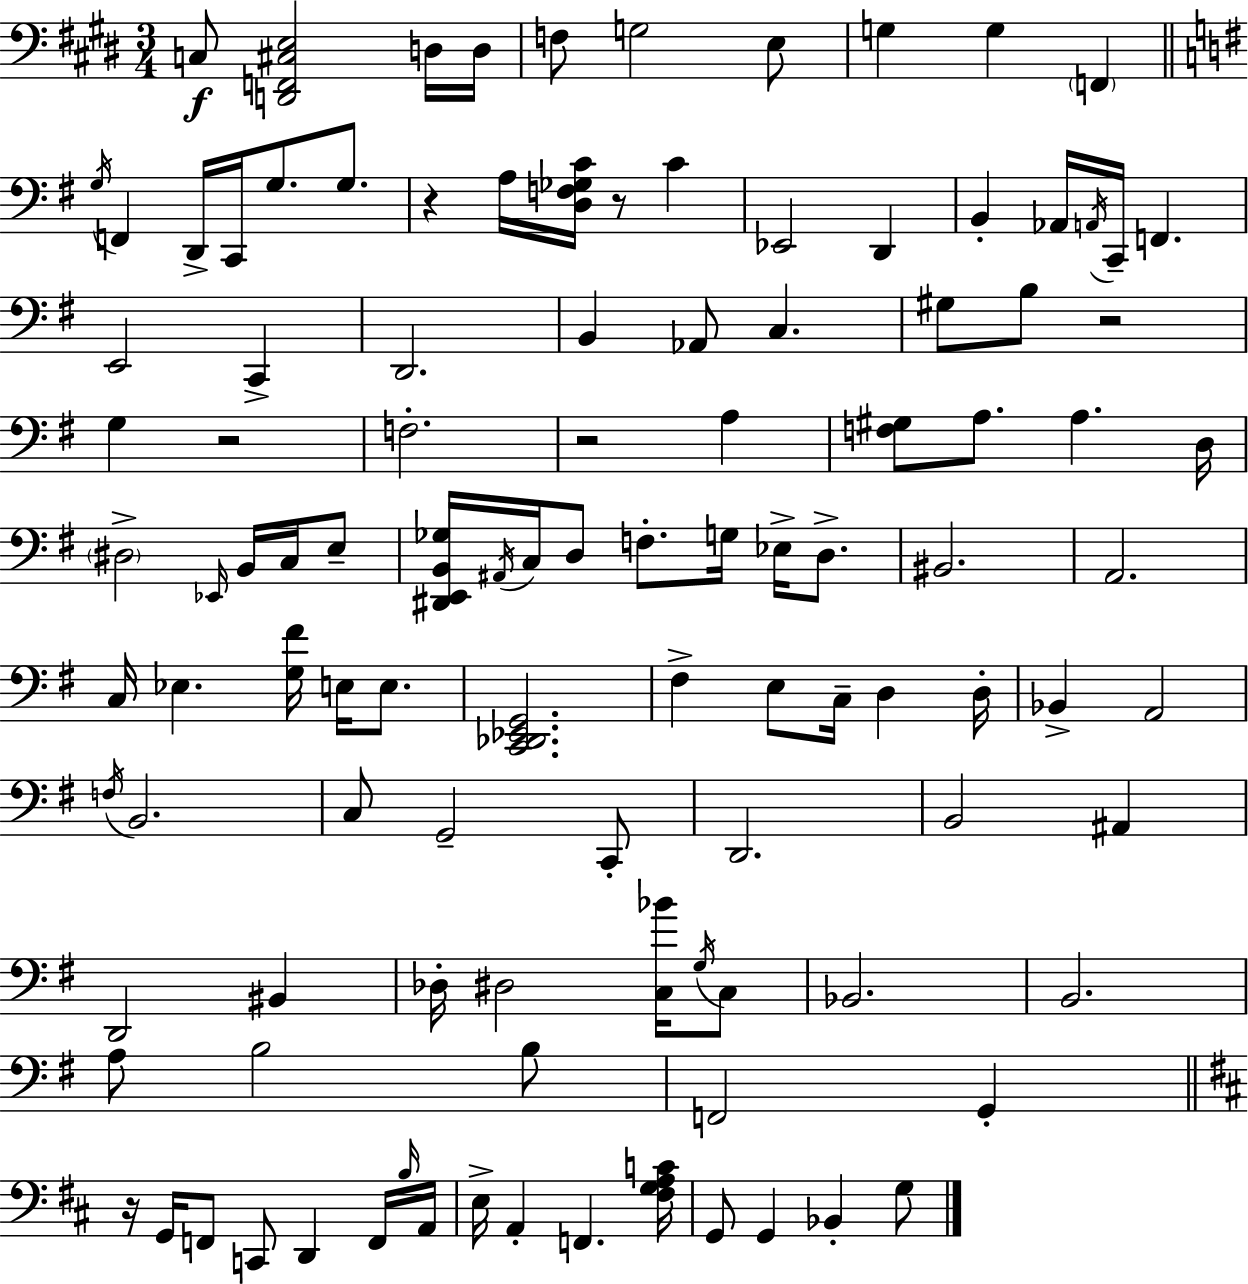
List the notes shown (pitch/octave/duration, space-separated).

C3/e [D2,F2,C#3,E3]/h D3/s D3/s F3/e G3/h E3/e G3/q G3/q F2/q {G3/s} F2/q D2/s C2/s G3/e. G3/e. R/q A3/s [D3,F3,Gb3,C4]/s R/e C4/q Eb2/h D2/q B2/q Ab2/s {A2/s} C2/s F2/q. E2/h C2/q D2/h. B2/q Ab2/e C3/q. G#3/e B3/e R/h G3/q R/h F3/h. R/h A3/q [F3,G#3]/e A3/e. A3/q. D3/s D#3/h {Eb2/s} B2/s C3/s E3/e [D#2,E2,B2,Gb3]/s {A#2/s} C3/s D3/e F3/e. G3/s Eb3/s D3/e. B#2/h. A2/h. C3/s Eb3/q. [G3,F#4]/s E3/s E3/e. [C2,Db2,Eb2,G2]/h. F#3/q E3/e C3/s D3/q D3/s Bb2/q A2/h {F3/s} B2/h. C3/e G2/h C2/e D2/h. B2/h A#2/q D2/h B#2/q Db3/s D#3/h [C3,Bb4]/s {G3/s} C3/e Bb2/h. B2/h. A3/e B3/h B3/e F2/h G2/q R/s G2/s F2/e C2/e D2/q F2/s {B3/s} A2/s E3/s A2/q F2/q. [F#3,G3,A3,C4]/s G2/e G2/q Bb2/q G3/e